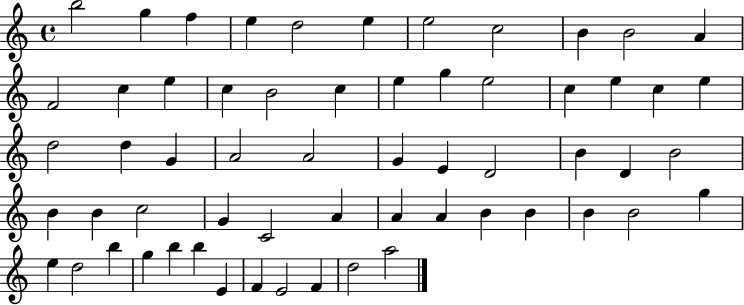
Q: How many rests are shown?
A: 0